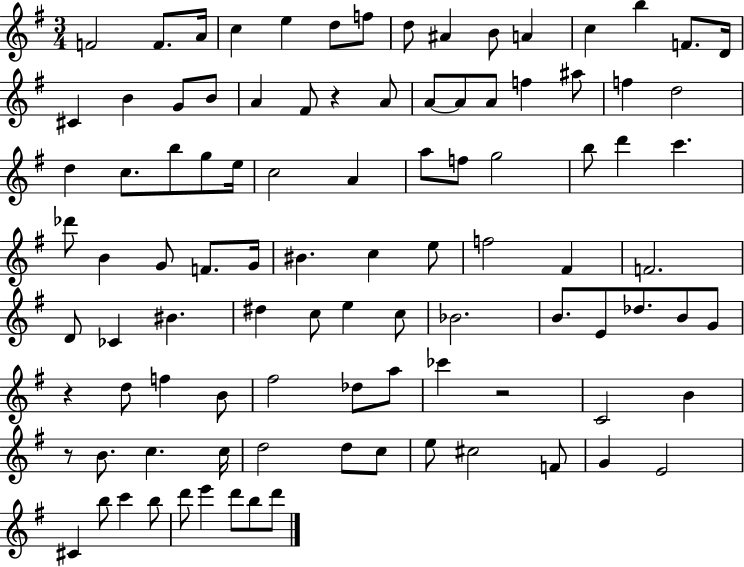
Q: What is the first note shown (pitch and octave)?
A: F4